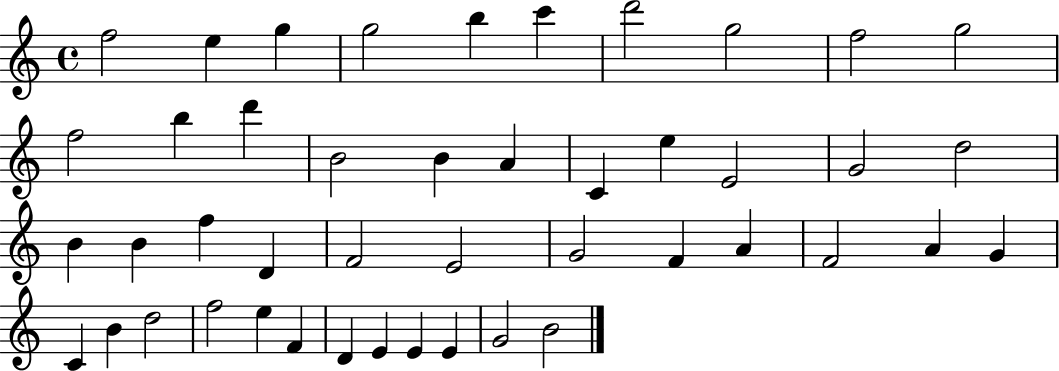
X:1
T:
M:C
L:1/8
K:C
f4 e2 g2 | g4 b2 c'2 | d'4 g4 | f4 g4 |
f4 b2 d'2 | B4 B2 A2 | C2 e2 E4 | G4 d4 |
B2 B2 f2 D2 | F4 E4 | G4 F2 A2 | F4 A2 G2 |
C2 B2 d4 | f4 e2 F2 | D2 E2 E2 E2 | G4 B4 |]